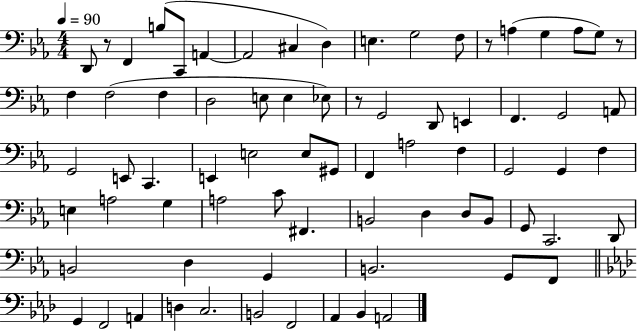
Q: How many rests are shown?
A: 4